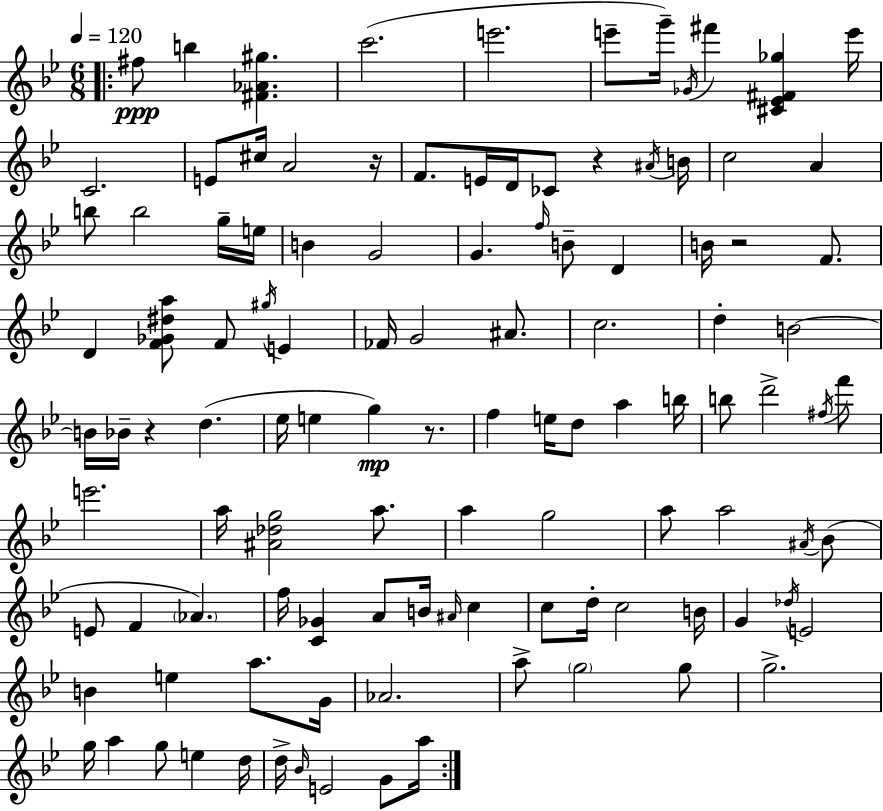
X:1
T:
M:6/8
L:1/8
Q:1/4=120
K:Gm
|: !ppp!^f =b2 [^F_A^g]3 | (c'6 | =e'6 | !tenuto!=e' !tenuto!g'/2) {/_G/2} ^f'2 [^C_E^F_g]2 =e'/2 |
C6 | =E ^c/2 A4 z/2 | F3/2 =E/2 D/2 _C z2 {/^A/2} =B/2 | c4 A2 |
=b =b4 !tenuto!g/2 =e/2 | =B2 G4 | G3 {f/2} !tenuto!=B D2 | =B/2 z4 F3/2 |
D2 [F_G^da] F {/^g/2} =E2 | _F/2 G4 ^A3/2 | c6 | .d2 =B4- |
=B/2 !tenuto!_B/2 z2 (d3 | e/2 =e2 !mp!g2) z3/2 | f2 =e/2 d a2 =b/2 | =b !accent!d'4 {/^f/2} =f' |
=e'6 | a/2 [^A_dg]4 =a3/2 | a2 g4 | a a4 {/^A/2} (B |
=E F2 _A3) | f/2 [C_G]2 A =B/2 {^A/2} c2 | c .d/2 c4 =B/2 | G2 {/_d/2} =E4 |
=B2 =e2 a3/2 G/2 | _A6 | !accent!a g4 g | !accent!g6 |
g/2 a2 g =e2 d/2 | !accent!d/2 {B/2} =E4 G a/2 :|